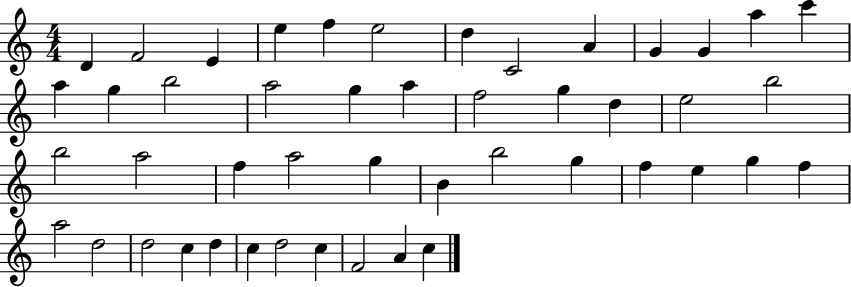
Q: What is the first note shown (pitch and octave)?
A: D4